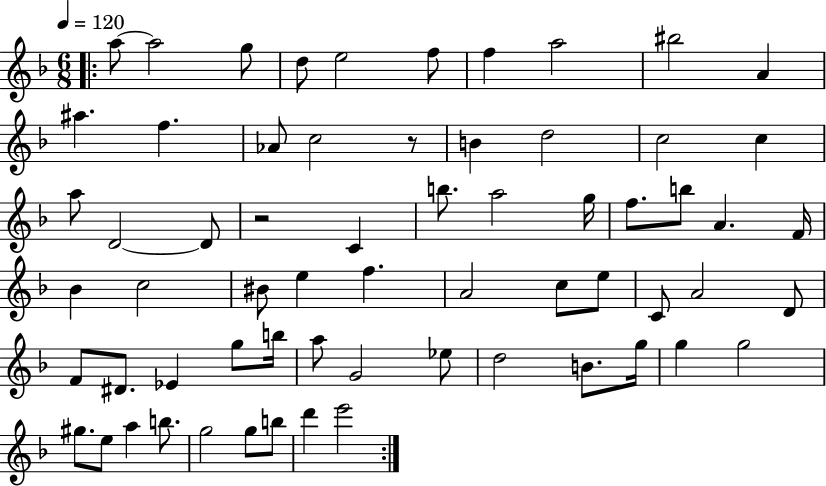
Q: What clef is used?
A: treble